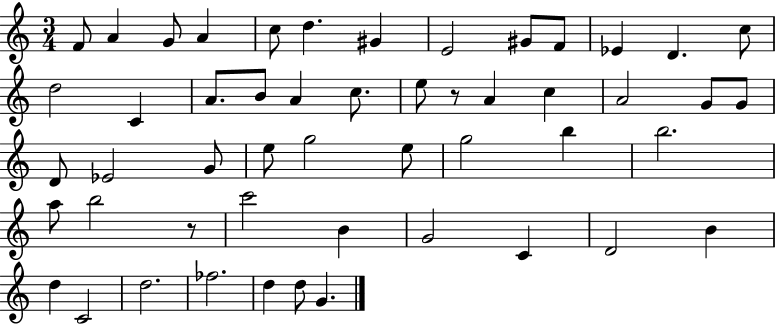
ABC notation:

X:1
T:
M:3/4
L:1/8
K:C
F A2 G A2 | c d3 ^G2 | E4 ^G F | _E2 D3 c |
d4 C2 | A3/2 B A2 c3/2 | e z A2 c2 | A4 G G |
D _E4 G | e g4 e | g4 b2 | b6 |
a b4 z | c'4 B2 | G4 C2 | D4 B2 |
d2 C4 | d6 | _f6 | d2 d G3 |]